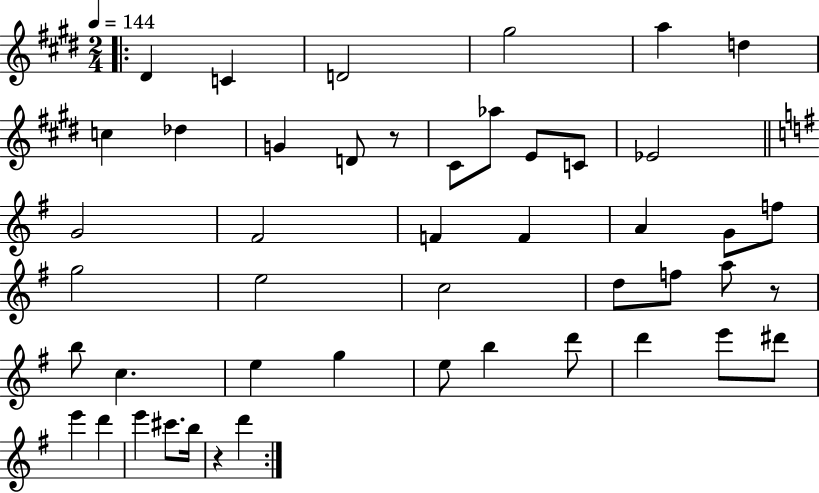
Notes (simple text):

D#4/q C4/q D4/h G#5/h A5/q D5/q C5/q Db5/q G4/q D4/e R/e C#4/e Ab5/e E4/e C4/e Eb4/h G4/h F#4/h F4/q F4/q A4/q G4/e F5/e G5/h E5/h C5/h D5/e F5/e A5/e R/e B5/e C5/q. E5/q G5/q E5/e B5/q D6/e D6/q E6/e D#6/e E6/q D6/q E6/q C#6/e. B5/s R/q D6/q